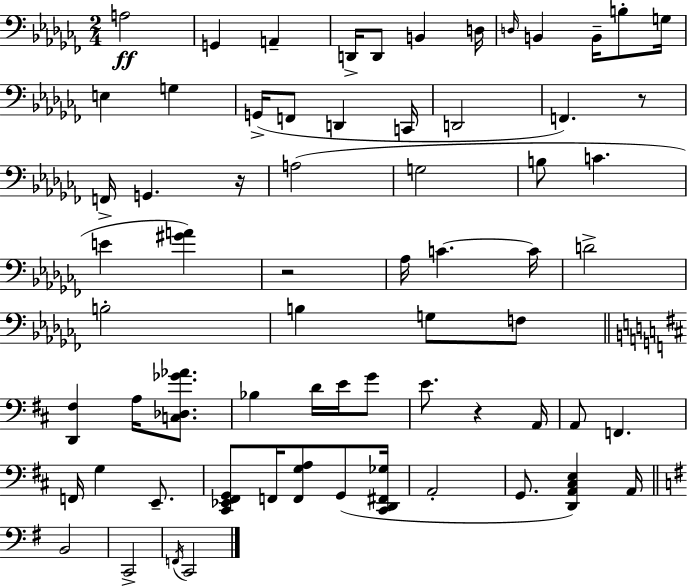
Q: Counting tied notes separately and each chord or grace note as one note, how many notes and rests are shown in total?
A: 67